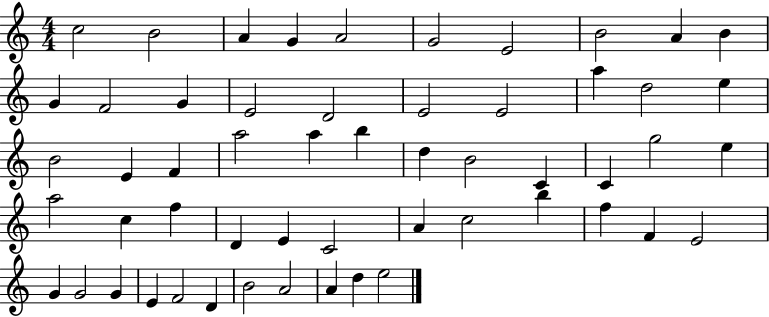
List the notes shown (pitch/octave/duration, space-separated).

C5/h B4/h A4/q G4/q A4/h G4/h E4/h B4/h A4/q B4/q G4/q F4/h G4/q E4/h D4/h E4/h E4/h A5/q D5/h E5/q B4/h E4/q F4/q A5/h A5/q B5/q D5/q B4/h C4/q C4/q G5/h E5/q A5/h C5/q F5/q D4/q E4/q C4/h A4/q C5/h B5/q F5/q F4/q E4/h G4/q G4/h G4/q E4/q F4/h D4/q B4/h A4/h A4/q D5/q E5/h